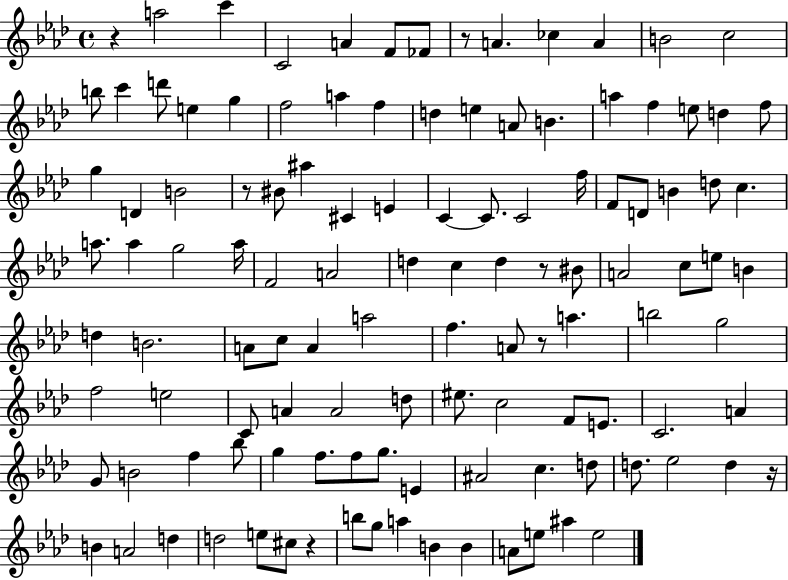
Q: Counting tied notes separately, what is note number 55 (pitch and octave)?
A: A4